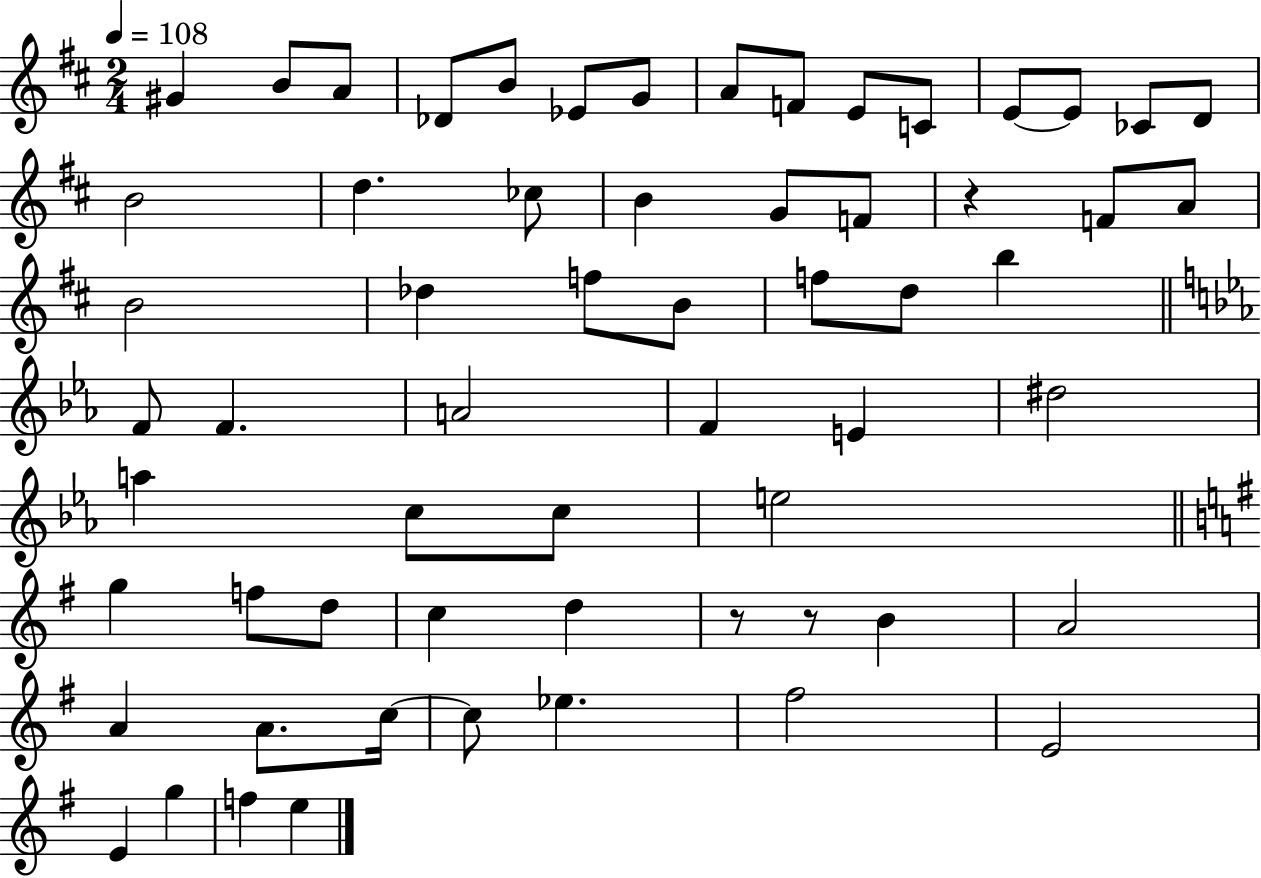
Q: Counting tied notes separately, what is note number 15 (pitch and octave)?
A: D4